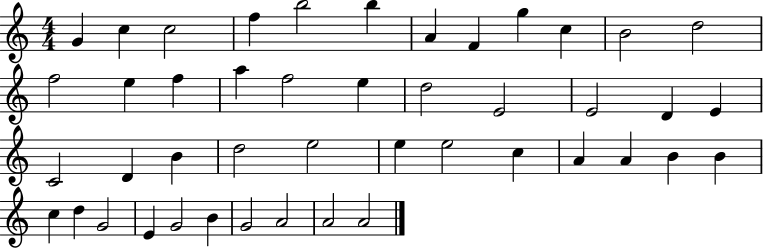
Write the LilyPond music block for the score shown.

{
  \clef treble
  \numericTimeSignature
  \time 4/4
  \key c \major
  g'4 c''4 c''2 | f''4 b''2 b''4 | a'4 f'4 g''4 c''4 | b'2 d''2 | \break f''2 e''4 f''4 | a''4 f''2 e''4 | d''2 e'2 | e'2 d'4 e'4 | \break c'2 d'4 b'4 | d''2 e''2 | e''4 e''2 c''4 | a'4 a'4 b'4 b'4 | \break c''4 d''4 g'2 | e'4 g'2 b'4 | g'2 a'2 | a'2 a'2 | \break \bar "|."
}